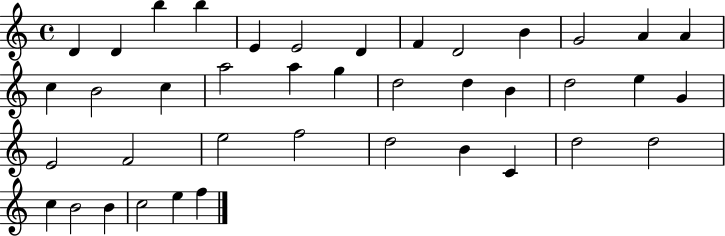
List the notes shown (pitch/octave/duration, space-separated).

D4/q D4/q B5/q B5/q E4/q E4/h D4/q F4/q D4/h B4/q G4/h A4/q A4/q C5/q B4/h C5/q A5/h A5/q G5/q D5/h D5/q B4/q D5/h E5/q G4/q E4/h F4/h E5/h F5/h D5/h B4/q C4/q D5/h D5/h C5/q B4/h B4/q C5/h E5/q F5/q